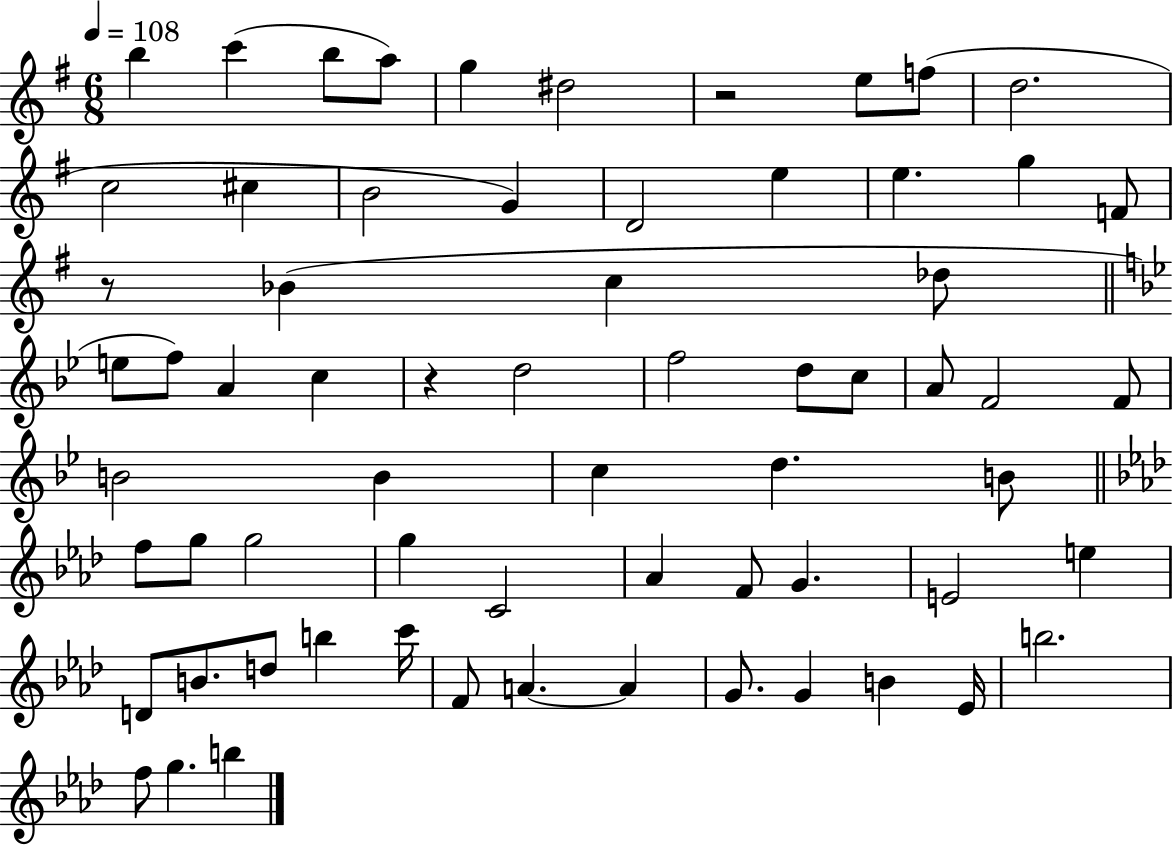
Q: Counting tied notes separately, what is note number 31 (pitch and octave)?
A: F4